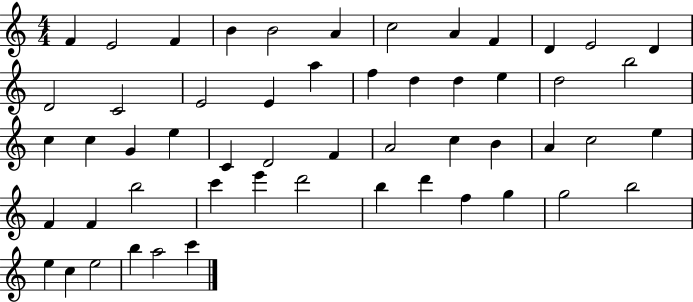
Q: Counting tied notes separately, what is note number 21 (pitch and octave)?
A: E5